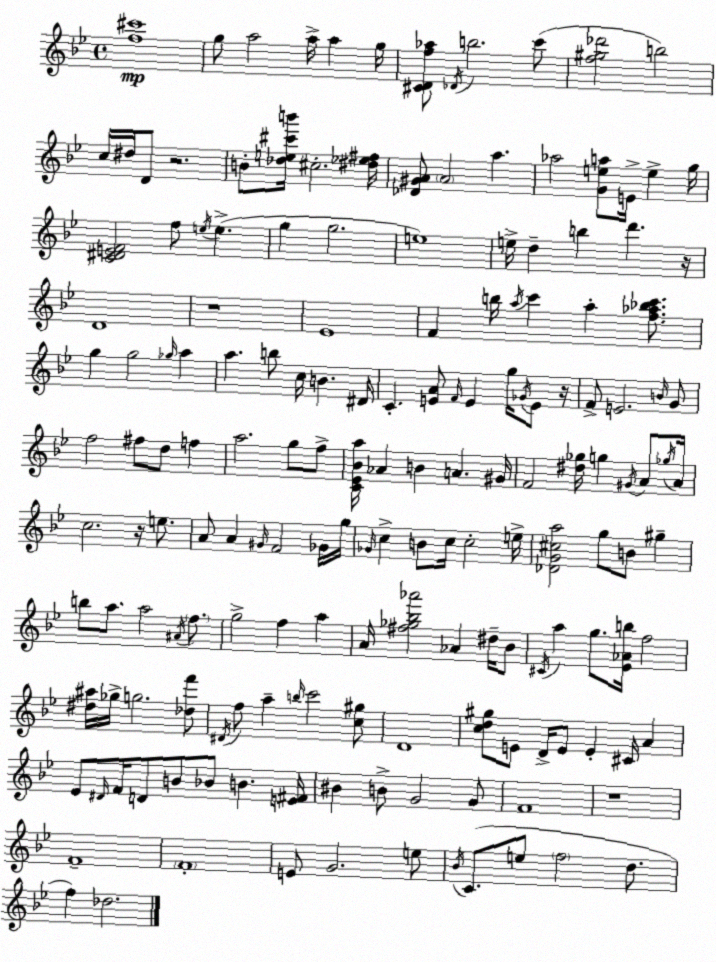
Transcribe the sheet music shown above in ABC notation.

X:1
T:
M:C
L:1/8
K:Bb
!mp![f^c']8 | g a4 !accent!a/2 a2 g/2 | [^CDf_a] {/_D/2} =b6 (=c' | [f^g_d']4 =b4) |
c/2 ^d/2 =D z6 | .=B [_d=e^c'=b']/2 .^c6 [^d_e^f]/2 | [_D^GA] A4 a3 | _a4 [G=e=a] !accent!=E/2 !accent!=e2 g/2 |
[C^D=EF]4 f {/=e/2} (!accent!=e3 | g2 g6 | =e8) | !accent!=e/2 !tenuto!d2 =b2 d'3 z/2 |
D8 | z8 | E8 | F2 =b/2 {/a/2} c'2 .a2 [f_a_bc']3/2 |
g2 g4 {_g/2} a2 | a3 =b c/2 =B3 ^D/2 | .C3 [=EA] {F/2} =E2 g/2 {/_G/2} =E z/2 | !accent!F =E6 {=B/2} G |
f4 ^f d =f2 | a6 g !accent!f | [CEBa]/2 _A2 =B2 =A3 ^G/2 | F4 [^d_g]/2 =g2 {/^G/2} A {/_g/2} A/2 |
c6 z/2 =e3/2 | A A2 {^G/2} F4 _G/2 =g/2 | {_G/2} !accent!c2 =B c/2 .c4 !accent!=e/2 | [_DG^ca]4 g =B !tenuto!^g2 |
=b a3/2 a4 {/^A/2} f3/2 | !accent!g4 f2 a2 | A/2 [^f_gb_a']4 _A2 !tenuto!^d/2 B | {/^C/2} a2 g3/2 [E_A=b]/2 f4 |
[^d^a]/2 !accent!_g/2 =g6 [_df'] | {/^D/2} f !tenuto!a2 {=b/2} c'4 [c^g] | D8 | [cd^g] =E !accent!D/2 =E .=E2 ^C/2 A2 |
E {^D/2} F/2 =D =B _B =B3 [=E^F]/2 | ^B2 !accent!=B G4 G | F8 | z8 |
!tenuto!F8 | .F8 | =E G6 =e | {/B/2} (C3/2 =e f4 d3/2 |
f2) _d6 |]